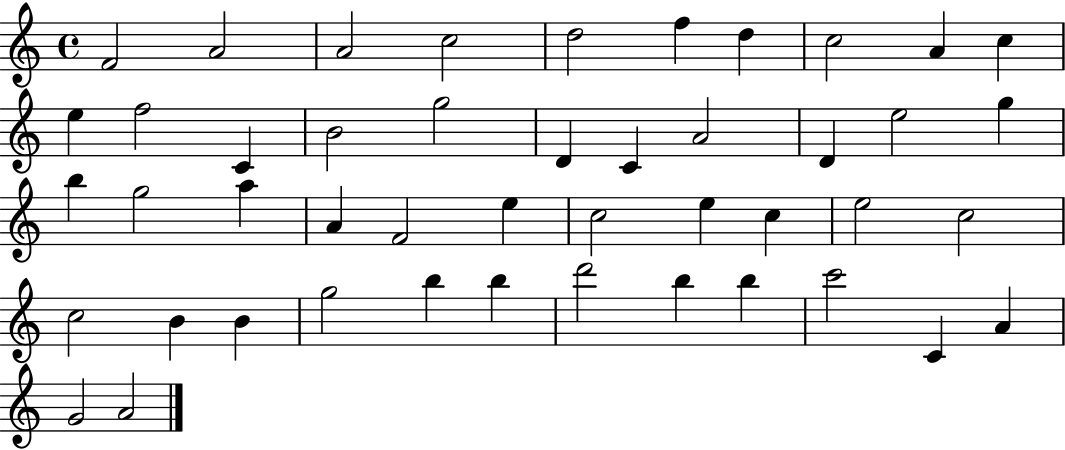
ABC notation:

X:1
T:
M:C
L:1/8
K:C
F4 A4 | A4 c4 | d4 f2 d2 | c4 A2 c2 |
e2 f4 C2 | B4 g4 | D2 C2 A4 | D2 e4 g2 |
b2 g4 a2 | A2 F4 e2 | c4 e2 c2 | e4 c4 |
c4 B2 B2 | g4 b2 b2 | d'4 b2 b2 | c'4 C2 A2 |
G4 A4 |]